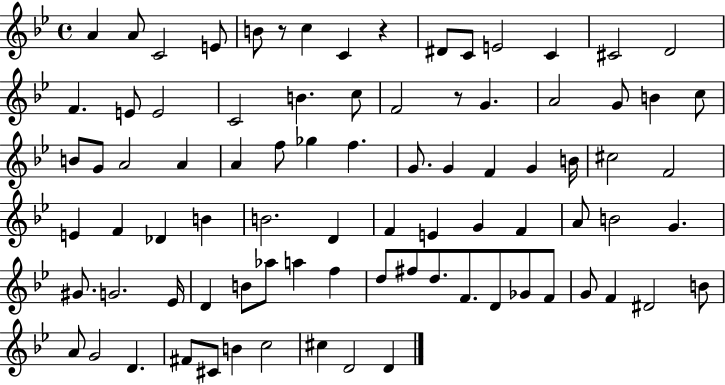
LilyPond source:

{
  \clef treble
  \time 4/4
  \defaultTimeSignature
  \key bes \major
  a'4 a'8 c'2 e'8 | b'8 r8 c''4 c'4 r4 | dis'8 c'8 e'2 c'4 | cis'2 d'2 | \break f'4. e'8 e'2 | c'2 b'4. c''8 | f'2 r8 g'4. | a'2 g'8 b'4 c''8 | \break b'8 g'8 a'2 a'4 | a'4 f''8 ges''4 f''4. | g'8. g'4 f'4 g'4 b'16 | cis''2 f'2 | \break e'4 f'4 des'4 b'4 | b'2. d'4 | f'4 e'4 g'4 f'4 | a'8 b'2 g'4. | \break gis'8. g'2. ees'16 | d'4 b'8 aes''8 a''4 f''4 | d''8 fis''8 d''8. f'8. d'8 ges'8 f'8 | g'8 f'4 dis'2 b'8 | \break a'8 g'2 d'4. | fis'8 cis'8 b'4 c''2 | cis''4 d'2 d'4 | \bar "|."
}